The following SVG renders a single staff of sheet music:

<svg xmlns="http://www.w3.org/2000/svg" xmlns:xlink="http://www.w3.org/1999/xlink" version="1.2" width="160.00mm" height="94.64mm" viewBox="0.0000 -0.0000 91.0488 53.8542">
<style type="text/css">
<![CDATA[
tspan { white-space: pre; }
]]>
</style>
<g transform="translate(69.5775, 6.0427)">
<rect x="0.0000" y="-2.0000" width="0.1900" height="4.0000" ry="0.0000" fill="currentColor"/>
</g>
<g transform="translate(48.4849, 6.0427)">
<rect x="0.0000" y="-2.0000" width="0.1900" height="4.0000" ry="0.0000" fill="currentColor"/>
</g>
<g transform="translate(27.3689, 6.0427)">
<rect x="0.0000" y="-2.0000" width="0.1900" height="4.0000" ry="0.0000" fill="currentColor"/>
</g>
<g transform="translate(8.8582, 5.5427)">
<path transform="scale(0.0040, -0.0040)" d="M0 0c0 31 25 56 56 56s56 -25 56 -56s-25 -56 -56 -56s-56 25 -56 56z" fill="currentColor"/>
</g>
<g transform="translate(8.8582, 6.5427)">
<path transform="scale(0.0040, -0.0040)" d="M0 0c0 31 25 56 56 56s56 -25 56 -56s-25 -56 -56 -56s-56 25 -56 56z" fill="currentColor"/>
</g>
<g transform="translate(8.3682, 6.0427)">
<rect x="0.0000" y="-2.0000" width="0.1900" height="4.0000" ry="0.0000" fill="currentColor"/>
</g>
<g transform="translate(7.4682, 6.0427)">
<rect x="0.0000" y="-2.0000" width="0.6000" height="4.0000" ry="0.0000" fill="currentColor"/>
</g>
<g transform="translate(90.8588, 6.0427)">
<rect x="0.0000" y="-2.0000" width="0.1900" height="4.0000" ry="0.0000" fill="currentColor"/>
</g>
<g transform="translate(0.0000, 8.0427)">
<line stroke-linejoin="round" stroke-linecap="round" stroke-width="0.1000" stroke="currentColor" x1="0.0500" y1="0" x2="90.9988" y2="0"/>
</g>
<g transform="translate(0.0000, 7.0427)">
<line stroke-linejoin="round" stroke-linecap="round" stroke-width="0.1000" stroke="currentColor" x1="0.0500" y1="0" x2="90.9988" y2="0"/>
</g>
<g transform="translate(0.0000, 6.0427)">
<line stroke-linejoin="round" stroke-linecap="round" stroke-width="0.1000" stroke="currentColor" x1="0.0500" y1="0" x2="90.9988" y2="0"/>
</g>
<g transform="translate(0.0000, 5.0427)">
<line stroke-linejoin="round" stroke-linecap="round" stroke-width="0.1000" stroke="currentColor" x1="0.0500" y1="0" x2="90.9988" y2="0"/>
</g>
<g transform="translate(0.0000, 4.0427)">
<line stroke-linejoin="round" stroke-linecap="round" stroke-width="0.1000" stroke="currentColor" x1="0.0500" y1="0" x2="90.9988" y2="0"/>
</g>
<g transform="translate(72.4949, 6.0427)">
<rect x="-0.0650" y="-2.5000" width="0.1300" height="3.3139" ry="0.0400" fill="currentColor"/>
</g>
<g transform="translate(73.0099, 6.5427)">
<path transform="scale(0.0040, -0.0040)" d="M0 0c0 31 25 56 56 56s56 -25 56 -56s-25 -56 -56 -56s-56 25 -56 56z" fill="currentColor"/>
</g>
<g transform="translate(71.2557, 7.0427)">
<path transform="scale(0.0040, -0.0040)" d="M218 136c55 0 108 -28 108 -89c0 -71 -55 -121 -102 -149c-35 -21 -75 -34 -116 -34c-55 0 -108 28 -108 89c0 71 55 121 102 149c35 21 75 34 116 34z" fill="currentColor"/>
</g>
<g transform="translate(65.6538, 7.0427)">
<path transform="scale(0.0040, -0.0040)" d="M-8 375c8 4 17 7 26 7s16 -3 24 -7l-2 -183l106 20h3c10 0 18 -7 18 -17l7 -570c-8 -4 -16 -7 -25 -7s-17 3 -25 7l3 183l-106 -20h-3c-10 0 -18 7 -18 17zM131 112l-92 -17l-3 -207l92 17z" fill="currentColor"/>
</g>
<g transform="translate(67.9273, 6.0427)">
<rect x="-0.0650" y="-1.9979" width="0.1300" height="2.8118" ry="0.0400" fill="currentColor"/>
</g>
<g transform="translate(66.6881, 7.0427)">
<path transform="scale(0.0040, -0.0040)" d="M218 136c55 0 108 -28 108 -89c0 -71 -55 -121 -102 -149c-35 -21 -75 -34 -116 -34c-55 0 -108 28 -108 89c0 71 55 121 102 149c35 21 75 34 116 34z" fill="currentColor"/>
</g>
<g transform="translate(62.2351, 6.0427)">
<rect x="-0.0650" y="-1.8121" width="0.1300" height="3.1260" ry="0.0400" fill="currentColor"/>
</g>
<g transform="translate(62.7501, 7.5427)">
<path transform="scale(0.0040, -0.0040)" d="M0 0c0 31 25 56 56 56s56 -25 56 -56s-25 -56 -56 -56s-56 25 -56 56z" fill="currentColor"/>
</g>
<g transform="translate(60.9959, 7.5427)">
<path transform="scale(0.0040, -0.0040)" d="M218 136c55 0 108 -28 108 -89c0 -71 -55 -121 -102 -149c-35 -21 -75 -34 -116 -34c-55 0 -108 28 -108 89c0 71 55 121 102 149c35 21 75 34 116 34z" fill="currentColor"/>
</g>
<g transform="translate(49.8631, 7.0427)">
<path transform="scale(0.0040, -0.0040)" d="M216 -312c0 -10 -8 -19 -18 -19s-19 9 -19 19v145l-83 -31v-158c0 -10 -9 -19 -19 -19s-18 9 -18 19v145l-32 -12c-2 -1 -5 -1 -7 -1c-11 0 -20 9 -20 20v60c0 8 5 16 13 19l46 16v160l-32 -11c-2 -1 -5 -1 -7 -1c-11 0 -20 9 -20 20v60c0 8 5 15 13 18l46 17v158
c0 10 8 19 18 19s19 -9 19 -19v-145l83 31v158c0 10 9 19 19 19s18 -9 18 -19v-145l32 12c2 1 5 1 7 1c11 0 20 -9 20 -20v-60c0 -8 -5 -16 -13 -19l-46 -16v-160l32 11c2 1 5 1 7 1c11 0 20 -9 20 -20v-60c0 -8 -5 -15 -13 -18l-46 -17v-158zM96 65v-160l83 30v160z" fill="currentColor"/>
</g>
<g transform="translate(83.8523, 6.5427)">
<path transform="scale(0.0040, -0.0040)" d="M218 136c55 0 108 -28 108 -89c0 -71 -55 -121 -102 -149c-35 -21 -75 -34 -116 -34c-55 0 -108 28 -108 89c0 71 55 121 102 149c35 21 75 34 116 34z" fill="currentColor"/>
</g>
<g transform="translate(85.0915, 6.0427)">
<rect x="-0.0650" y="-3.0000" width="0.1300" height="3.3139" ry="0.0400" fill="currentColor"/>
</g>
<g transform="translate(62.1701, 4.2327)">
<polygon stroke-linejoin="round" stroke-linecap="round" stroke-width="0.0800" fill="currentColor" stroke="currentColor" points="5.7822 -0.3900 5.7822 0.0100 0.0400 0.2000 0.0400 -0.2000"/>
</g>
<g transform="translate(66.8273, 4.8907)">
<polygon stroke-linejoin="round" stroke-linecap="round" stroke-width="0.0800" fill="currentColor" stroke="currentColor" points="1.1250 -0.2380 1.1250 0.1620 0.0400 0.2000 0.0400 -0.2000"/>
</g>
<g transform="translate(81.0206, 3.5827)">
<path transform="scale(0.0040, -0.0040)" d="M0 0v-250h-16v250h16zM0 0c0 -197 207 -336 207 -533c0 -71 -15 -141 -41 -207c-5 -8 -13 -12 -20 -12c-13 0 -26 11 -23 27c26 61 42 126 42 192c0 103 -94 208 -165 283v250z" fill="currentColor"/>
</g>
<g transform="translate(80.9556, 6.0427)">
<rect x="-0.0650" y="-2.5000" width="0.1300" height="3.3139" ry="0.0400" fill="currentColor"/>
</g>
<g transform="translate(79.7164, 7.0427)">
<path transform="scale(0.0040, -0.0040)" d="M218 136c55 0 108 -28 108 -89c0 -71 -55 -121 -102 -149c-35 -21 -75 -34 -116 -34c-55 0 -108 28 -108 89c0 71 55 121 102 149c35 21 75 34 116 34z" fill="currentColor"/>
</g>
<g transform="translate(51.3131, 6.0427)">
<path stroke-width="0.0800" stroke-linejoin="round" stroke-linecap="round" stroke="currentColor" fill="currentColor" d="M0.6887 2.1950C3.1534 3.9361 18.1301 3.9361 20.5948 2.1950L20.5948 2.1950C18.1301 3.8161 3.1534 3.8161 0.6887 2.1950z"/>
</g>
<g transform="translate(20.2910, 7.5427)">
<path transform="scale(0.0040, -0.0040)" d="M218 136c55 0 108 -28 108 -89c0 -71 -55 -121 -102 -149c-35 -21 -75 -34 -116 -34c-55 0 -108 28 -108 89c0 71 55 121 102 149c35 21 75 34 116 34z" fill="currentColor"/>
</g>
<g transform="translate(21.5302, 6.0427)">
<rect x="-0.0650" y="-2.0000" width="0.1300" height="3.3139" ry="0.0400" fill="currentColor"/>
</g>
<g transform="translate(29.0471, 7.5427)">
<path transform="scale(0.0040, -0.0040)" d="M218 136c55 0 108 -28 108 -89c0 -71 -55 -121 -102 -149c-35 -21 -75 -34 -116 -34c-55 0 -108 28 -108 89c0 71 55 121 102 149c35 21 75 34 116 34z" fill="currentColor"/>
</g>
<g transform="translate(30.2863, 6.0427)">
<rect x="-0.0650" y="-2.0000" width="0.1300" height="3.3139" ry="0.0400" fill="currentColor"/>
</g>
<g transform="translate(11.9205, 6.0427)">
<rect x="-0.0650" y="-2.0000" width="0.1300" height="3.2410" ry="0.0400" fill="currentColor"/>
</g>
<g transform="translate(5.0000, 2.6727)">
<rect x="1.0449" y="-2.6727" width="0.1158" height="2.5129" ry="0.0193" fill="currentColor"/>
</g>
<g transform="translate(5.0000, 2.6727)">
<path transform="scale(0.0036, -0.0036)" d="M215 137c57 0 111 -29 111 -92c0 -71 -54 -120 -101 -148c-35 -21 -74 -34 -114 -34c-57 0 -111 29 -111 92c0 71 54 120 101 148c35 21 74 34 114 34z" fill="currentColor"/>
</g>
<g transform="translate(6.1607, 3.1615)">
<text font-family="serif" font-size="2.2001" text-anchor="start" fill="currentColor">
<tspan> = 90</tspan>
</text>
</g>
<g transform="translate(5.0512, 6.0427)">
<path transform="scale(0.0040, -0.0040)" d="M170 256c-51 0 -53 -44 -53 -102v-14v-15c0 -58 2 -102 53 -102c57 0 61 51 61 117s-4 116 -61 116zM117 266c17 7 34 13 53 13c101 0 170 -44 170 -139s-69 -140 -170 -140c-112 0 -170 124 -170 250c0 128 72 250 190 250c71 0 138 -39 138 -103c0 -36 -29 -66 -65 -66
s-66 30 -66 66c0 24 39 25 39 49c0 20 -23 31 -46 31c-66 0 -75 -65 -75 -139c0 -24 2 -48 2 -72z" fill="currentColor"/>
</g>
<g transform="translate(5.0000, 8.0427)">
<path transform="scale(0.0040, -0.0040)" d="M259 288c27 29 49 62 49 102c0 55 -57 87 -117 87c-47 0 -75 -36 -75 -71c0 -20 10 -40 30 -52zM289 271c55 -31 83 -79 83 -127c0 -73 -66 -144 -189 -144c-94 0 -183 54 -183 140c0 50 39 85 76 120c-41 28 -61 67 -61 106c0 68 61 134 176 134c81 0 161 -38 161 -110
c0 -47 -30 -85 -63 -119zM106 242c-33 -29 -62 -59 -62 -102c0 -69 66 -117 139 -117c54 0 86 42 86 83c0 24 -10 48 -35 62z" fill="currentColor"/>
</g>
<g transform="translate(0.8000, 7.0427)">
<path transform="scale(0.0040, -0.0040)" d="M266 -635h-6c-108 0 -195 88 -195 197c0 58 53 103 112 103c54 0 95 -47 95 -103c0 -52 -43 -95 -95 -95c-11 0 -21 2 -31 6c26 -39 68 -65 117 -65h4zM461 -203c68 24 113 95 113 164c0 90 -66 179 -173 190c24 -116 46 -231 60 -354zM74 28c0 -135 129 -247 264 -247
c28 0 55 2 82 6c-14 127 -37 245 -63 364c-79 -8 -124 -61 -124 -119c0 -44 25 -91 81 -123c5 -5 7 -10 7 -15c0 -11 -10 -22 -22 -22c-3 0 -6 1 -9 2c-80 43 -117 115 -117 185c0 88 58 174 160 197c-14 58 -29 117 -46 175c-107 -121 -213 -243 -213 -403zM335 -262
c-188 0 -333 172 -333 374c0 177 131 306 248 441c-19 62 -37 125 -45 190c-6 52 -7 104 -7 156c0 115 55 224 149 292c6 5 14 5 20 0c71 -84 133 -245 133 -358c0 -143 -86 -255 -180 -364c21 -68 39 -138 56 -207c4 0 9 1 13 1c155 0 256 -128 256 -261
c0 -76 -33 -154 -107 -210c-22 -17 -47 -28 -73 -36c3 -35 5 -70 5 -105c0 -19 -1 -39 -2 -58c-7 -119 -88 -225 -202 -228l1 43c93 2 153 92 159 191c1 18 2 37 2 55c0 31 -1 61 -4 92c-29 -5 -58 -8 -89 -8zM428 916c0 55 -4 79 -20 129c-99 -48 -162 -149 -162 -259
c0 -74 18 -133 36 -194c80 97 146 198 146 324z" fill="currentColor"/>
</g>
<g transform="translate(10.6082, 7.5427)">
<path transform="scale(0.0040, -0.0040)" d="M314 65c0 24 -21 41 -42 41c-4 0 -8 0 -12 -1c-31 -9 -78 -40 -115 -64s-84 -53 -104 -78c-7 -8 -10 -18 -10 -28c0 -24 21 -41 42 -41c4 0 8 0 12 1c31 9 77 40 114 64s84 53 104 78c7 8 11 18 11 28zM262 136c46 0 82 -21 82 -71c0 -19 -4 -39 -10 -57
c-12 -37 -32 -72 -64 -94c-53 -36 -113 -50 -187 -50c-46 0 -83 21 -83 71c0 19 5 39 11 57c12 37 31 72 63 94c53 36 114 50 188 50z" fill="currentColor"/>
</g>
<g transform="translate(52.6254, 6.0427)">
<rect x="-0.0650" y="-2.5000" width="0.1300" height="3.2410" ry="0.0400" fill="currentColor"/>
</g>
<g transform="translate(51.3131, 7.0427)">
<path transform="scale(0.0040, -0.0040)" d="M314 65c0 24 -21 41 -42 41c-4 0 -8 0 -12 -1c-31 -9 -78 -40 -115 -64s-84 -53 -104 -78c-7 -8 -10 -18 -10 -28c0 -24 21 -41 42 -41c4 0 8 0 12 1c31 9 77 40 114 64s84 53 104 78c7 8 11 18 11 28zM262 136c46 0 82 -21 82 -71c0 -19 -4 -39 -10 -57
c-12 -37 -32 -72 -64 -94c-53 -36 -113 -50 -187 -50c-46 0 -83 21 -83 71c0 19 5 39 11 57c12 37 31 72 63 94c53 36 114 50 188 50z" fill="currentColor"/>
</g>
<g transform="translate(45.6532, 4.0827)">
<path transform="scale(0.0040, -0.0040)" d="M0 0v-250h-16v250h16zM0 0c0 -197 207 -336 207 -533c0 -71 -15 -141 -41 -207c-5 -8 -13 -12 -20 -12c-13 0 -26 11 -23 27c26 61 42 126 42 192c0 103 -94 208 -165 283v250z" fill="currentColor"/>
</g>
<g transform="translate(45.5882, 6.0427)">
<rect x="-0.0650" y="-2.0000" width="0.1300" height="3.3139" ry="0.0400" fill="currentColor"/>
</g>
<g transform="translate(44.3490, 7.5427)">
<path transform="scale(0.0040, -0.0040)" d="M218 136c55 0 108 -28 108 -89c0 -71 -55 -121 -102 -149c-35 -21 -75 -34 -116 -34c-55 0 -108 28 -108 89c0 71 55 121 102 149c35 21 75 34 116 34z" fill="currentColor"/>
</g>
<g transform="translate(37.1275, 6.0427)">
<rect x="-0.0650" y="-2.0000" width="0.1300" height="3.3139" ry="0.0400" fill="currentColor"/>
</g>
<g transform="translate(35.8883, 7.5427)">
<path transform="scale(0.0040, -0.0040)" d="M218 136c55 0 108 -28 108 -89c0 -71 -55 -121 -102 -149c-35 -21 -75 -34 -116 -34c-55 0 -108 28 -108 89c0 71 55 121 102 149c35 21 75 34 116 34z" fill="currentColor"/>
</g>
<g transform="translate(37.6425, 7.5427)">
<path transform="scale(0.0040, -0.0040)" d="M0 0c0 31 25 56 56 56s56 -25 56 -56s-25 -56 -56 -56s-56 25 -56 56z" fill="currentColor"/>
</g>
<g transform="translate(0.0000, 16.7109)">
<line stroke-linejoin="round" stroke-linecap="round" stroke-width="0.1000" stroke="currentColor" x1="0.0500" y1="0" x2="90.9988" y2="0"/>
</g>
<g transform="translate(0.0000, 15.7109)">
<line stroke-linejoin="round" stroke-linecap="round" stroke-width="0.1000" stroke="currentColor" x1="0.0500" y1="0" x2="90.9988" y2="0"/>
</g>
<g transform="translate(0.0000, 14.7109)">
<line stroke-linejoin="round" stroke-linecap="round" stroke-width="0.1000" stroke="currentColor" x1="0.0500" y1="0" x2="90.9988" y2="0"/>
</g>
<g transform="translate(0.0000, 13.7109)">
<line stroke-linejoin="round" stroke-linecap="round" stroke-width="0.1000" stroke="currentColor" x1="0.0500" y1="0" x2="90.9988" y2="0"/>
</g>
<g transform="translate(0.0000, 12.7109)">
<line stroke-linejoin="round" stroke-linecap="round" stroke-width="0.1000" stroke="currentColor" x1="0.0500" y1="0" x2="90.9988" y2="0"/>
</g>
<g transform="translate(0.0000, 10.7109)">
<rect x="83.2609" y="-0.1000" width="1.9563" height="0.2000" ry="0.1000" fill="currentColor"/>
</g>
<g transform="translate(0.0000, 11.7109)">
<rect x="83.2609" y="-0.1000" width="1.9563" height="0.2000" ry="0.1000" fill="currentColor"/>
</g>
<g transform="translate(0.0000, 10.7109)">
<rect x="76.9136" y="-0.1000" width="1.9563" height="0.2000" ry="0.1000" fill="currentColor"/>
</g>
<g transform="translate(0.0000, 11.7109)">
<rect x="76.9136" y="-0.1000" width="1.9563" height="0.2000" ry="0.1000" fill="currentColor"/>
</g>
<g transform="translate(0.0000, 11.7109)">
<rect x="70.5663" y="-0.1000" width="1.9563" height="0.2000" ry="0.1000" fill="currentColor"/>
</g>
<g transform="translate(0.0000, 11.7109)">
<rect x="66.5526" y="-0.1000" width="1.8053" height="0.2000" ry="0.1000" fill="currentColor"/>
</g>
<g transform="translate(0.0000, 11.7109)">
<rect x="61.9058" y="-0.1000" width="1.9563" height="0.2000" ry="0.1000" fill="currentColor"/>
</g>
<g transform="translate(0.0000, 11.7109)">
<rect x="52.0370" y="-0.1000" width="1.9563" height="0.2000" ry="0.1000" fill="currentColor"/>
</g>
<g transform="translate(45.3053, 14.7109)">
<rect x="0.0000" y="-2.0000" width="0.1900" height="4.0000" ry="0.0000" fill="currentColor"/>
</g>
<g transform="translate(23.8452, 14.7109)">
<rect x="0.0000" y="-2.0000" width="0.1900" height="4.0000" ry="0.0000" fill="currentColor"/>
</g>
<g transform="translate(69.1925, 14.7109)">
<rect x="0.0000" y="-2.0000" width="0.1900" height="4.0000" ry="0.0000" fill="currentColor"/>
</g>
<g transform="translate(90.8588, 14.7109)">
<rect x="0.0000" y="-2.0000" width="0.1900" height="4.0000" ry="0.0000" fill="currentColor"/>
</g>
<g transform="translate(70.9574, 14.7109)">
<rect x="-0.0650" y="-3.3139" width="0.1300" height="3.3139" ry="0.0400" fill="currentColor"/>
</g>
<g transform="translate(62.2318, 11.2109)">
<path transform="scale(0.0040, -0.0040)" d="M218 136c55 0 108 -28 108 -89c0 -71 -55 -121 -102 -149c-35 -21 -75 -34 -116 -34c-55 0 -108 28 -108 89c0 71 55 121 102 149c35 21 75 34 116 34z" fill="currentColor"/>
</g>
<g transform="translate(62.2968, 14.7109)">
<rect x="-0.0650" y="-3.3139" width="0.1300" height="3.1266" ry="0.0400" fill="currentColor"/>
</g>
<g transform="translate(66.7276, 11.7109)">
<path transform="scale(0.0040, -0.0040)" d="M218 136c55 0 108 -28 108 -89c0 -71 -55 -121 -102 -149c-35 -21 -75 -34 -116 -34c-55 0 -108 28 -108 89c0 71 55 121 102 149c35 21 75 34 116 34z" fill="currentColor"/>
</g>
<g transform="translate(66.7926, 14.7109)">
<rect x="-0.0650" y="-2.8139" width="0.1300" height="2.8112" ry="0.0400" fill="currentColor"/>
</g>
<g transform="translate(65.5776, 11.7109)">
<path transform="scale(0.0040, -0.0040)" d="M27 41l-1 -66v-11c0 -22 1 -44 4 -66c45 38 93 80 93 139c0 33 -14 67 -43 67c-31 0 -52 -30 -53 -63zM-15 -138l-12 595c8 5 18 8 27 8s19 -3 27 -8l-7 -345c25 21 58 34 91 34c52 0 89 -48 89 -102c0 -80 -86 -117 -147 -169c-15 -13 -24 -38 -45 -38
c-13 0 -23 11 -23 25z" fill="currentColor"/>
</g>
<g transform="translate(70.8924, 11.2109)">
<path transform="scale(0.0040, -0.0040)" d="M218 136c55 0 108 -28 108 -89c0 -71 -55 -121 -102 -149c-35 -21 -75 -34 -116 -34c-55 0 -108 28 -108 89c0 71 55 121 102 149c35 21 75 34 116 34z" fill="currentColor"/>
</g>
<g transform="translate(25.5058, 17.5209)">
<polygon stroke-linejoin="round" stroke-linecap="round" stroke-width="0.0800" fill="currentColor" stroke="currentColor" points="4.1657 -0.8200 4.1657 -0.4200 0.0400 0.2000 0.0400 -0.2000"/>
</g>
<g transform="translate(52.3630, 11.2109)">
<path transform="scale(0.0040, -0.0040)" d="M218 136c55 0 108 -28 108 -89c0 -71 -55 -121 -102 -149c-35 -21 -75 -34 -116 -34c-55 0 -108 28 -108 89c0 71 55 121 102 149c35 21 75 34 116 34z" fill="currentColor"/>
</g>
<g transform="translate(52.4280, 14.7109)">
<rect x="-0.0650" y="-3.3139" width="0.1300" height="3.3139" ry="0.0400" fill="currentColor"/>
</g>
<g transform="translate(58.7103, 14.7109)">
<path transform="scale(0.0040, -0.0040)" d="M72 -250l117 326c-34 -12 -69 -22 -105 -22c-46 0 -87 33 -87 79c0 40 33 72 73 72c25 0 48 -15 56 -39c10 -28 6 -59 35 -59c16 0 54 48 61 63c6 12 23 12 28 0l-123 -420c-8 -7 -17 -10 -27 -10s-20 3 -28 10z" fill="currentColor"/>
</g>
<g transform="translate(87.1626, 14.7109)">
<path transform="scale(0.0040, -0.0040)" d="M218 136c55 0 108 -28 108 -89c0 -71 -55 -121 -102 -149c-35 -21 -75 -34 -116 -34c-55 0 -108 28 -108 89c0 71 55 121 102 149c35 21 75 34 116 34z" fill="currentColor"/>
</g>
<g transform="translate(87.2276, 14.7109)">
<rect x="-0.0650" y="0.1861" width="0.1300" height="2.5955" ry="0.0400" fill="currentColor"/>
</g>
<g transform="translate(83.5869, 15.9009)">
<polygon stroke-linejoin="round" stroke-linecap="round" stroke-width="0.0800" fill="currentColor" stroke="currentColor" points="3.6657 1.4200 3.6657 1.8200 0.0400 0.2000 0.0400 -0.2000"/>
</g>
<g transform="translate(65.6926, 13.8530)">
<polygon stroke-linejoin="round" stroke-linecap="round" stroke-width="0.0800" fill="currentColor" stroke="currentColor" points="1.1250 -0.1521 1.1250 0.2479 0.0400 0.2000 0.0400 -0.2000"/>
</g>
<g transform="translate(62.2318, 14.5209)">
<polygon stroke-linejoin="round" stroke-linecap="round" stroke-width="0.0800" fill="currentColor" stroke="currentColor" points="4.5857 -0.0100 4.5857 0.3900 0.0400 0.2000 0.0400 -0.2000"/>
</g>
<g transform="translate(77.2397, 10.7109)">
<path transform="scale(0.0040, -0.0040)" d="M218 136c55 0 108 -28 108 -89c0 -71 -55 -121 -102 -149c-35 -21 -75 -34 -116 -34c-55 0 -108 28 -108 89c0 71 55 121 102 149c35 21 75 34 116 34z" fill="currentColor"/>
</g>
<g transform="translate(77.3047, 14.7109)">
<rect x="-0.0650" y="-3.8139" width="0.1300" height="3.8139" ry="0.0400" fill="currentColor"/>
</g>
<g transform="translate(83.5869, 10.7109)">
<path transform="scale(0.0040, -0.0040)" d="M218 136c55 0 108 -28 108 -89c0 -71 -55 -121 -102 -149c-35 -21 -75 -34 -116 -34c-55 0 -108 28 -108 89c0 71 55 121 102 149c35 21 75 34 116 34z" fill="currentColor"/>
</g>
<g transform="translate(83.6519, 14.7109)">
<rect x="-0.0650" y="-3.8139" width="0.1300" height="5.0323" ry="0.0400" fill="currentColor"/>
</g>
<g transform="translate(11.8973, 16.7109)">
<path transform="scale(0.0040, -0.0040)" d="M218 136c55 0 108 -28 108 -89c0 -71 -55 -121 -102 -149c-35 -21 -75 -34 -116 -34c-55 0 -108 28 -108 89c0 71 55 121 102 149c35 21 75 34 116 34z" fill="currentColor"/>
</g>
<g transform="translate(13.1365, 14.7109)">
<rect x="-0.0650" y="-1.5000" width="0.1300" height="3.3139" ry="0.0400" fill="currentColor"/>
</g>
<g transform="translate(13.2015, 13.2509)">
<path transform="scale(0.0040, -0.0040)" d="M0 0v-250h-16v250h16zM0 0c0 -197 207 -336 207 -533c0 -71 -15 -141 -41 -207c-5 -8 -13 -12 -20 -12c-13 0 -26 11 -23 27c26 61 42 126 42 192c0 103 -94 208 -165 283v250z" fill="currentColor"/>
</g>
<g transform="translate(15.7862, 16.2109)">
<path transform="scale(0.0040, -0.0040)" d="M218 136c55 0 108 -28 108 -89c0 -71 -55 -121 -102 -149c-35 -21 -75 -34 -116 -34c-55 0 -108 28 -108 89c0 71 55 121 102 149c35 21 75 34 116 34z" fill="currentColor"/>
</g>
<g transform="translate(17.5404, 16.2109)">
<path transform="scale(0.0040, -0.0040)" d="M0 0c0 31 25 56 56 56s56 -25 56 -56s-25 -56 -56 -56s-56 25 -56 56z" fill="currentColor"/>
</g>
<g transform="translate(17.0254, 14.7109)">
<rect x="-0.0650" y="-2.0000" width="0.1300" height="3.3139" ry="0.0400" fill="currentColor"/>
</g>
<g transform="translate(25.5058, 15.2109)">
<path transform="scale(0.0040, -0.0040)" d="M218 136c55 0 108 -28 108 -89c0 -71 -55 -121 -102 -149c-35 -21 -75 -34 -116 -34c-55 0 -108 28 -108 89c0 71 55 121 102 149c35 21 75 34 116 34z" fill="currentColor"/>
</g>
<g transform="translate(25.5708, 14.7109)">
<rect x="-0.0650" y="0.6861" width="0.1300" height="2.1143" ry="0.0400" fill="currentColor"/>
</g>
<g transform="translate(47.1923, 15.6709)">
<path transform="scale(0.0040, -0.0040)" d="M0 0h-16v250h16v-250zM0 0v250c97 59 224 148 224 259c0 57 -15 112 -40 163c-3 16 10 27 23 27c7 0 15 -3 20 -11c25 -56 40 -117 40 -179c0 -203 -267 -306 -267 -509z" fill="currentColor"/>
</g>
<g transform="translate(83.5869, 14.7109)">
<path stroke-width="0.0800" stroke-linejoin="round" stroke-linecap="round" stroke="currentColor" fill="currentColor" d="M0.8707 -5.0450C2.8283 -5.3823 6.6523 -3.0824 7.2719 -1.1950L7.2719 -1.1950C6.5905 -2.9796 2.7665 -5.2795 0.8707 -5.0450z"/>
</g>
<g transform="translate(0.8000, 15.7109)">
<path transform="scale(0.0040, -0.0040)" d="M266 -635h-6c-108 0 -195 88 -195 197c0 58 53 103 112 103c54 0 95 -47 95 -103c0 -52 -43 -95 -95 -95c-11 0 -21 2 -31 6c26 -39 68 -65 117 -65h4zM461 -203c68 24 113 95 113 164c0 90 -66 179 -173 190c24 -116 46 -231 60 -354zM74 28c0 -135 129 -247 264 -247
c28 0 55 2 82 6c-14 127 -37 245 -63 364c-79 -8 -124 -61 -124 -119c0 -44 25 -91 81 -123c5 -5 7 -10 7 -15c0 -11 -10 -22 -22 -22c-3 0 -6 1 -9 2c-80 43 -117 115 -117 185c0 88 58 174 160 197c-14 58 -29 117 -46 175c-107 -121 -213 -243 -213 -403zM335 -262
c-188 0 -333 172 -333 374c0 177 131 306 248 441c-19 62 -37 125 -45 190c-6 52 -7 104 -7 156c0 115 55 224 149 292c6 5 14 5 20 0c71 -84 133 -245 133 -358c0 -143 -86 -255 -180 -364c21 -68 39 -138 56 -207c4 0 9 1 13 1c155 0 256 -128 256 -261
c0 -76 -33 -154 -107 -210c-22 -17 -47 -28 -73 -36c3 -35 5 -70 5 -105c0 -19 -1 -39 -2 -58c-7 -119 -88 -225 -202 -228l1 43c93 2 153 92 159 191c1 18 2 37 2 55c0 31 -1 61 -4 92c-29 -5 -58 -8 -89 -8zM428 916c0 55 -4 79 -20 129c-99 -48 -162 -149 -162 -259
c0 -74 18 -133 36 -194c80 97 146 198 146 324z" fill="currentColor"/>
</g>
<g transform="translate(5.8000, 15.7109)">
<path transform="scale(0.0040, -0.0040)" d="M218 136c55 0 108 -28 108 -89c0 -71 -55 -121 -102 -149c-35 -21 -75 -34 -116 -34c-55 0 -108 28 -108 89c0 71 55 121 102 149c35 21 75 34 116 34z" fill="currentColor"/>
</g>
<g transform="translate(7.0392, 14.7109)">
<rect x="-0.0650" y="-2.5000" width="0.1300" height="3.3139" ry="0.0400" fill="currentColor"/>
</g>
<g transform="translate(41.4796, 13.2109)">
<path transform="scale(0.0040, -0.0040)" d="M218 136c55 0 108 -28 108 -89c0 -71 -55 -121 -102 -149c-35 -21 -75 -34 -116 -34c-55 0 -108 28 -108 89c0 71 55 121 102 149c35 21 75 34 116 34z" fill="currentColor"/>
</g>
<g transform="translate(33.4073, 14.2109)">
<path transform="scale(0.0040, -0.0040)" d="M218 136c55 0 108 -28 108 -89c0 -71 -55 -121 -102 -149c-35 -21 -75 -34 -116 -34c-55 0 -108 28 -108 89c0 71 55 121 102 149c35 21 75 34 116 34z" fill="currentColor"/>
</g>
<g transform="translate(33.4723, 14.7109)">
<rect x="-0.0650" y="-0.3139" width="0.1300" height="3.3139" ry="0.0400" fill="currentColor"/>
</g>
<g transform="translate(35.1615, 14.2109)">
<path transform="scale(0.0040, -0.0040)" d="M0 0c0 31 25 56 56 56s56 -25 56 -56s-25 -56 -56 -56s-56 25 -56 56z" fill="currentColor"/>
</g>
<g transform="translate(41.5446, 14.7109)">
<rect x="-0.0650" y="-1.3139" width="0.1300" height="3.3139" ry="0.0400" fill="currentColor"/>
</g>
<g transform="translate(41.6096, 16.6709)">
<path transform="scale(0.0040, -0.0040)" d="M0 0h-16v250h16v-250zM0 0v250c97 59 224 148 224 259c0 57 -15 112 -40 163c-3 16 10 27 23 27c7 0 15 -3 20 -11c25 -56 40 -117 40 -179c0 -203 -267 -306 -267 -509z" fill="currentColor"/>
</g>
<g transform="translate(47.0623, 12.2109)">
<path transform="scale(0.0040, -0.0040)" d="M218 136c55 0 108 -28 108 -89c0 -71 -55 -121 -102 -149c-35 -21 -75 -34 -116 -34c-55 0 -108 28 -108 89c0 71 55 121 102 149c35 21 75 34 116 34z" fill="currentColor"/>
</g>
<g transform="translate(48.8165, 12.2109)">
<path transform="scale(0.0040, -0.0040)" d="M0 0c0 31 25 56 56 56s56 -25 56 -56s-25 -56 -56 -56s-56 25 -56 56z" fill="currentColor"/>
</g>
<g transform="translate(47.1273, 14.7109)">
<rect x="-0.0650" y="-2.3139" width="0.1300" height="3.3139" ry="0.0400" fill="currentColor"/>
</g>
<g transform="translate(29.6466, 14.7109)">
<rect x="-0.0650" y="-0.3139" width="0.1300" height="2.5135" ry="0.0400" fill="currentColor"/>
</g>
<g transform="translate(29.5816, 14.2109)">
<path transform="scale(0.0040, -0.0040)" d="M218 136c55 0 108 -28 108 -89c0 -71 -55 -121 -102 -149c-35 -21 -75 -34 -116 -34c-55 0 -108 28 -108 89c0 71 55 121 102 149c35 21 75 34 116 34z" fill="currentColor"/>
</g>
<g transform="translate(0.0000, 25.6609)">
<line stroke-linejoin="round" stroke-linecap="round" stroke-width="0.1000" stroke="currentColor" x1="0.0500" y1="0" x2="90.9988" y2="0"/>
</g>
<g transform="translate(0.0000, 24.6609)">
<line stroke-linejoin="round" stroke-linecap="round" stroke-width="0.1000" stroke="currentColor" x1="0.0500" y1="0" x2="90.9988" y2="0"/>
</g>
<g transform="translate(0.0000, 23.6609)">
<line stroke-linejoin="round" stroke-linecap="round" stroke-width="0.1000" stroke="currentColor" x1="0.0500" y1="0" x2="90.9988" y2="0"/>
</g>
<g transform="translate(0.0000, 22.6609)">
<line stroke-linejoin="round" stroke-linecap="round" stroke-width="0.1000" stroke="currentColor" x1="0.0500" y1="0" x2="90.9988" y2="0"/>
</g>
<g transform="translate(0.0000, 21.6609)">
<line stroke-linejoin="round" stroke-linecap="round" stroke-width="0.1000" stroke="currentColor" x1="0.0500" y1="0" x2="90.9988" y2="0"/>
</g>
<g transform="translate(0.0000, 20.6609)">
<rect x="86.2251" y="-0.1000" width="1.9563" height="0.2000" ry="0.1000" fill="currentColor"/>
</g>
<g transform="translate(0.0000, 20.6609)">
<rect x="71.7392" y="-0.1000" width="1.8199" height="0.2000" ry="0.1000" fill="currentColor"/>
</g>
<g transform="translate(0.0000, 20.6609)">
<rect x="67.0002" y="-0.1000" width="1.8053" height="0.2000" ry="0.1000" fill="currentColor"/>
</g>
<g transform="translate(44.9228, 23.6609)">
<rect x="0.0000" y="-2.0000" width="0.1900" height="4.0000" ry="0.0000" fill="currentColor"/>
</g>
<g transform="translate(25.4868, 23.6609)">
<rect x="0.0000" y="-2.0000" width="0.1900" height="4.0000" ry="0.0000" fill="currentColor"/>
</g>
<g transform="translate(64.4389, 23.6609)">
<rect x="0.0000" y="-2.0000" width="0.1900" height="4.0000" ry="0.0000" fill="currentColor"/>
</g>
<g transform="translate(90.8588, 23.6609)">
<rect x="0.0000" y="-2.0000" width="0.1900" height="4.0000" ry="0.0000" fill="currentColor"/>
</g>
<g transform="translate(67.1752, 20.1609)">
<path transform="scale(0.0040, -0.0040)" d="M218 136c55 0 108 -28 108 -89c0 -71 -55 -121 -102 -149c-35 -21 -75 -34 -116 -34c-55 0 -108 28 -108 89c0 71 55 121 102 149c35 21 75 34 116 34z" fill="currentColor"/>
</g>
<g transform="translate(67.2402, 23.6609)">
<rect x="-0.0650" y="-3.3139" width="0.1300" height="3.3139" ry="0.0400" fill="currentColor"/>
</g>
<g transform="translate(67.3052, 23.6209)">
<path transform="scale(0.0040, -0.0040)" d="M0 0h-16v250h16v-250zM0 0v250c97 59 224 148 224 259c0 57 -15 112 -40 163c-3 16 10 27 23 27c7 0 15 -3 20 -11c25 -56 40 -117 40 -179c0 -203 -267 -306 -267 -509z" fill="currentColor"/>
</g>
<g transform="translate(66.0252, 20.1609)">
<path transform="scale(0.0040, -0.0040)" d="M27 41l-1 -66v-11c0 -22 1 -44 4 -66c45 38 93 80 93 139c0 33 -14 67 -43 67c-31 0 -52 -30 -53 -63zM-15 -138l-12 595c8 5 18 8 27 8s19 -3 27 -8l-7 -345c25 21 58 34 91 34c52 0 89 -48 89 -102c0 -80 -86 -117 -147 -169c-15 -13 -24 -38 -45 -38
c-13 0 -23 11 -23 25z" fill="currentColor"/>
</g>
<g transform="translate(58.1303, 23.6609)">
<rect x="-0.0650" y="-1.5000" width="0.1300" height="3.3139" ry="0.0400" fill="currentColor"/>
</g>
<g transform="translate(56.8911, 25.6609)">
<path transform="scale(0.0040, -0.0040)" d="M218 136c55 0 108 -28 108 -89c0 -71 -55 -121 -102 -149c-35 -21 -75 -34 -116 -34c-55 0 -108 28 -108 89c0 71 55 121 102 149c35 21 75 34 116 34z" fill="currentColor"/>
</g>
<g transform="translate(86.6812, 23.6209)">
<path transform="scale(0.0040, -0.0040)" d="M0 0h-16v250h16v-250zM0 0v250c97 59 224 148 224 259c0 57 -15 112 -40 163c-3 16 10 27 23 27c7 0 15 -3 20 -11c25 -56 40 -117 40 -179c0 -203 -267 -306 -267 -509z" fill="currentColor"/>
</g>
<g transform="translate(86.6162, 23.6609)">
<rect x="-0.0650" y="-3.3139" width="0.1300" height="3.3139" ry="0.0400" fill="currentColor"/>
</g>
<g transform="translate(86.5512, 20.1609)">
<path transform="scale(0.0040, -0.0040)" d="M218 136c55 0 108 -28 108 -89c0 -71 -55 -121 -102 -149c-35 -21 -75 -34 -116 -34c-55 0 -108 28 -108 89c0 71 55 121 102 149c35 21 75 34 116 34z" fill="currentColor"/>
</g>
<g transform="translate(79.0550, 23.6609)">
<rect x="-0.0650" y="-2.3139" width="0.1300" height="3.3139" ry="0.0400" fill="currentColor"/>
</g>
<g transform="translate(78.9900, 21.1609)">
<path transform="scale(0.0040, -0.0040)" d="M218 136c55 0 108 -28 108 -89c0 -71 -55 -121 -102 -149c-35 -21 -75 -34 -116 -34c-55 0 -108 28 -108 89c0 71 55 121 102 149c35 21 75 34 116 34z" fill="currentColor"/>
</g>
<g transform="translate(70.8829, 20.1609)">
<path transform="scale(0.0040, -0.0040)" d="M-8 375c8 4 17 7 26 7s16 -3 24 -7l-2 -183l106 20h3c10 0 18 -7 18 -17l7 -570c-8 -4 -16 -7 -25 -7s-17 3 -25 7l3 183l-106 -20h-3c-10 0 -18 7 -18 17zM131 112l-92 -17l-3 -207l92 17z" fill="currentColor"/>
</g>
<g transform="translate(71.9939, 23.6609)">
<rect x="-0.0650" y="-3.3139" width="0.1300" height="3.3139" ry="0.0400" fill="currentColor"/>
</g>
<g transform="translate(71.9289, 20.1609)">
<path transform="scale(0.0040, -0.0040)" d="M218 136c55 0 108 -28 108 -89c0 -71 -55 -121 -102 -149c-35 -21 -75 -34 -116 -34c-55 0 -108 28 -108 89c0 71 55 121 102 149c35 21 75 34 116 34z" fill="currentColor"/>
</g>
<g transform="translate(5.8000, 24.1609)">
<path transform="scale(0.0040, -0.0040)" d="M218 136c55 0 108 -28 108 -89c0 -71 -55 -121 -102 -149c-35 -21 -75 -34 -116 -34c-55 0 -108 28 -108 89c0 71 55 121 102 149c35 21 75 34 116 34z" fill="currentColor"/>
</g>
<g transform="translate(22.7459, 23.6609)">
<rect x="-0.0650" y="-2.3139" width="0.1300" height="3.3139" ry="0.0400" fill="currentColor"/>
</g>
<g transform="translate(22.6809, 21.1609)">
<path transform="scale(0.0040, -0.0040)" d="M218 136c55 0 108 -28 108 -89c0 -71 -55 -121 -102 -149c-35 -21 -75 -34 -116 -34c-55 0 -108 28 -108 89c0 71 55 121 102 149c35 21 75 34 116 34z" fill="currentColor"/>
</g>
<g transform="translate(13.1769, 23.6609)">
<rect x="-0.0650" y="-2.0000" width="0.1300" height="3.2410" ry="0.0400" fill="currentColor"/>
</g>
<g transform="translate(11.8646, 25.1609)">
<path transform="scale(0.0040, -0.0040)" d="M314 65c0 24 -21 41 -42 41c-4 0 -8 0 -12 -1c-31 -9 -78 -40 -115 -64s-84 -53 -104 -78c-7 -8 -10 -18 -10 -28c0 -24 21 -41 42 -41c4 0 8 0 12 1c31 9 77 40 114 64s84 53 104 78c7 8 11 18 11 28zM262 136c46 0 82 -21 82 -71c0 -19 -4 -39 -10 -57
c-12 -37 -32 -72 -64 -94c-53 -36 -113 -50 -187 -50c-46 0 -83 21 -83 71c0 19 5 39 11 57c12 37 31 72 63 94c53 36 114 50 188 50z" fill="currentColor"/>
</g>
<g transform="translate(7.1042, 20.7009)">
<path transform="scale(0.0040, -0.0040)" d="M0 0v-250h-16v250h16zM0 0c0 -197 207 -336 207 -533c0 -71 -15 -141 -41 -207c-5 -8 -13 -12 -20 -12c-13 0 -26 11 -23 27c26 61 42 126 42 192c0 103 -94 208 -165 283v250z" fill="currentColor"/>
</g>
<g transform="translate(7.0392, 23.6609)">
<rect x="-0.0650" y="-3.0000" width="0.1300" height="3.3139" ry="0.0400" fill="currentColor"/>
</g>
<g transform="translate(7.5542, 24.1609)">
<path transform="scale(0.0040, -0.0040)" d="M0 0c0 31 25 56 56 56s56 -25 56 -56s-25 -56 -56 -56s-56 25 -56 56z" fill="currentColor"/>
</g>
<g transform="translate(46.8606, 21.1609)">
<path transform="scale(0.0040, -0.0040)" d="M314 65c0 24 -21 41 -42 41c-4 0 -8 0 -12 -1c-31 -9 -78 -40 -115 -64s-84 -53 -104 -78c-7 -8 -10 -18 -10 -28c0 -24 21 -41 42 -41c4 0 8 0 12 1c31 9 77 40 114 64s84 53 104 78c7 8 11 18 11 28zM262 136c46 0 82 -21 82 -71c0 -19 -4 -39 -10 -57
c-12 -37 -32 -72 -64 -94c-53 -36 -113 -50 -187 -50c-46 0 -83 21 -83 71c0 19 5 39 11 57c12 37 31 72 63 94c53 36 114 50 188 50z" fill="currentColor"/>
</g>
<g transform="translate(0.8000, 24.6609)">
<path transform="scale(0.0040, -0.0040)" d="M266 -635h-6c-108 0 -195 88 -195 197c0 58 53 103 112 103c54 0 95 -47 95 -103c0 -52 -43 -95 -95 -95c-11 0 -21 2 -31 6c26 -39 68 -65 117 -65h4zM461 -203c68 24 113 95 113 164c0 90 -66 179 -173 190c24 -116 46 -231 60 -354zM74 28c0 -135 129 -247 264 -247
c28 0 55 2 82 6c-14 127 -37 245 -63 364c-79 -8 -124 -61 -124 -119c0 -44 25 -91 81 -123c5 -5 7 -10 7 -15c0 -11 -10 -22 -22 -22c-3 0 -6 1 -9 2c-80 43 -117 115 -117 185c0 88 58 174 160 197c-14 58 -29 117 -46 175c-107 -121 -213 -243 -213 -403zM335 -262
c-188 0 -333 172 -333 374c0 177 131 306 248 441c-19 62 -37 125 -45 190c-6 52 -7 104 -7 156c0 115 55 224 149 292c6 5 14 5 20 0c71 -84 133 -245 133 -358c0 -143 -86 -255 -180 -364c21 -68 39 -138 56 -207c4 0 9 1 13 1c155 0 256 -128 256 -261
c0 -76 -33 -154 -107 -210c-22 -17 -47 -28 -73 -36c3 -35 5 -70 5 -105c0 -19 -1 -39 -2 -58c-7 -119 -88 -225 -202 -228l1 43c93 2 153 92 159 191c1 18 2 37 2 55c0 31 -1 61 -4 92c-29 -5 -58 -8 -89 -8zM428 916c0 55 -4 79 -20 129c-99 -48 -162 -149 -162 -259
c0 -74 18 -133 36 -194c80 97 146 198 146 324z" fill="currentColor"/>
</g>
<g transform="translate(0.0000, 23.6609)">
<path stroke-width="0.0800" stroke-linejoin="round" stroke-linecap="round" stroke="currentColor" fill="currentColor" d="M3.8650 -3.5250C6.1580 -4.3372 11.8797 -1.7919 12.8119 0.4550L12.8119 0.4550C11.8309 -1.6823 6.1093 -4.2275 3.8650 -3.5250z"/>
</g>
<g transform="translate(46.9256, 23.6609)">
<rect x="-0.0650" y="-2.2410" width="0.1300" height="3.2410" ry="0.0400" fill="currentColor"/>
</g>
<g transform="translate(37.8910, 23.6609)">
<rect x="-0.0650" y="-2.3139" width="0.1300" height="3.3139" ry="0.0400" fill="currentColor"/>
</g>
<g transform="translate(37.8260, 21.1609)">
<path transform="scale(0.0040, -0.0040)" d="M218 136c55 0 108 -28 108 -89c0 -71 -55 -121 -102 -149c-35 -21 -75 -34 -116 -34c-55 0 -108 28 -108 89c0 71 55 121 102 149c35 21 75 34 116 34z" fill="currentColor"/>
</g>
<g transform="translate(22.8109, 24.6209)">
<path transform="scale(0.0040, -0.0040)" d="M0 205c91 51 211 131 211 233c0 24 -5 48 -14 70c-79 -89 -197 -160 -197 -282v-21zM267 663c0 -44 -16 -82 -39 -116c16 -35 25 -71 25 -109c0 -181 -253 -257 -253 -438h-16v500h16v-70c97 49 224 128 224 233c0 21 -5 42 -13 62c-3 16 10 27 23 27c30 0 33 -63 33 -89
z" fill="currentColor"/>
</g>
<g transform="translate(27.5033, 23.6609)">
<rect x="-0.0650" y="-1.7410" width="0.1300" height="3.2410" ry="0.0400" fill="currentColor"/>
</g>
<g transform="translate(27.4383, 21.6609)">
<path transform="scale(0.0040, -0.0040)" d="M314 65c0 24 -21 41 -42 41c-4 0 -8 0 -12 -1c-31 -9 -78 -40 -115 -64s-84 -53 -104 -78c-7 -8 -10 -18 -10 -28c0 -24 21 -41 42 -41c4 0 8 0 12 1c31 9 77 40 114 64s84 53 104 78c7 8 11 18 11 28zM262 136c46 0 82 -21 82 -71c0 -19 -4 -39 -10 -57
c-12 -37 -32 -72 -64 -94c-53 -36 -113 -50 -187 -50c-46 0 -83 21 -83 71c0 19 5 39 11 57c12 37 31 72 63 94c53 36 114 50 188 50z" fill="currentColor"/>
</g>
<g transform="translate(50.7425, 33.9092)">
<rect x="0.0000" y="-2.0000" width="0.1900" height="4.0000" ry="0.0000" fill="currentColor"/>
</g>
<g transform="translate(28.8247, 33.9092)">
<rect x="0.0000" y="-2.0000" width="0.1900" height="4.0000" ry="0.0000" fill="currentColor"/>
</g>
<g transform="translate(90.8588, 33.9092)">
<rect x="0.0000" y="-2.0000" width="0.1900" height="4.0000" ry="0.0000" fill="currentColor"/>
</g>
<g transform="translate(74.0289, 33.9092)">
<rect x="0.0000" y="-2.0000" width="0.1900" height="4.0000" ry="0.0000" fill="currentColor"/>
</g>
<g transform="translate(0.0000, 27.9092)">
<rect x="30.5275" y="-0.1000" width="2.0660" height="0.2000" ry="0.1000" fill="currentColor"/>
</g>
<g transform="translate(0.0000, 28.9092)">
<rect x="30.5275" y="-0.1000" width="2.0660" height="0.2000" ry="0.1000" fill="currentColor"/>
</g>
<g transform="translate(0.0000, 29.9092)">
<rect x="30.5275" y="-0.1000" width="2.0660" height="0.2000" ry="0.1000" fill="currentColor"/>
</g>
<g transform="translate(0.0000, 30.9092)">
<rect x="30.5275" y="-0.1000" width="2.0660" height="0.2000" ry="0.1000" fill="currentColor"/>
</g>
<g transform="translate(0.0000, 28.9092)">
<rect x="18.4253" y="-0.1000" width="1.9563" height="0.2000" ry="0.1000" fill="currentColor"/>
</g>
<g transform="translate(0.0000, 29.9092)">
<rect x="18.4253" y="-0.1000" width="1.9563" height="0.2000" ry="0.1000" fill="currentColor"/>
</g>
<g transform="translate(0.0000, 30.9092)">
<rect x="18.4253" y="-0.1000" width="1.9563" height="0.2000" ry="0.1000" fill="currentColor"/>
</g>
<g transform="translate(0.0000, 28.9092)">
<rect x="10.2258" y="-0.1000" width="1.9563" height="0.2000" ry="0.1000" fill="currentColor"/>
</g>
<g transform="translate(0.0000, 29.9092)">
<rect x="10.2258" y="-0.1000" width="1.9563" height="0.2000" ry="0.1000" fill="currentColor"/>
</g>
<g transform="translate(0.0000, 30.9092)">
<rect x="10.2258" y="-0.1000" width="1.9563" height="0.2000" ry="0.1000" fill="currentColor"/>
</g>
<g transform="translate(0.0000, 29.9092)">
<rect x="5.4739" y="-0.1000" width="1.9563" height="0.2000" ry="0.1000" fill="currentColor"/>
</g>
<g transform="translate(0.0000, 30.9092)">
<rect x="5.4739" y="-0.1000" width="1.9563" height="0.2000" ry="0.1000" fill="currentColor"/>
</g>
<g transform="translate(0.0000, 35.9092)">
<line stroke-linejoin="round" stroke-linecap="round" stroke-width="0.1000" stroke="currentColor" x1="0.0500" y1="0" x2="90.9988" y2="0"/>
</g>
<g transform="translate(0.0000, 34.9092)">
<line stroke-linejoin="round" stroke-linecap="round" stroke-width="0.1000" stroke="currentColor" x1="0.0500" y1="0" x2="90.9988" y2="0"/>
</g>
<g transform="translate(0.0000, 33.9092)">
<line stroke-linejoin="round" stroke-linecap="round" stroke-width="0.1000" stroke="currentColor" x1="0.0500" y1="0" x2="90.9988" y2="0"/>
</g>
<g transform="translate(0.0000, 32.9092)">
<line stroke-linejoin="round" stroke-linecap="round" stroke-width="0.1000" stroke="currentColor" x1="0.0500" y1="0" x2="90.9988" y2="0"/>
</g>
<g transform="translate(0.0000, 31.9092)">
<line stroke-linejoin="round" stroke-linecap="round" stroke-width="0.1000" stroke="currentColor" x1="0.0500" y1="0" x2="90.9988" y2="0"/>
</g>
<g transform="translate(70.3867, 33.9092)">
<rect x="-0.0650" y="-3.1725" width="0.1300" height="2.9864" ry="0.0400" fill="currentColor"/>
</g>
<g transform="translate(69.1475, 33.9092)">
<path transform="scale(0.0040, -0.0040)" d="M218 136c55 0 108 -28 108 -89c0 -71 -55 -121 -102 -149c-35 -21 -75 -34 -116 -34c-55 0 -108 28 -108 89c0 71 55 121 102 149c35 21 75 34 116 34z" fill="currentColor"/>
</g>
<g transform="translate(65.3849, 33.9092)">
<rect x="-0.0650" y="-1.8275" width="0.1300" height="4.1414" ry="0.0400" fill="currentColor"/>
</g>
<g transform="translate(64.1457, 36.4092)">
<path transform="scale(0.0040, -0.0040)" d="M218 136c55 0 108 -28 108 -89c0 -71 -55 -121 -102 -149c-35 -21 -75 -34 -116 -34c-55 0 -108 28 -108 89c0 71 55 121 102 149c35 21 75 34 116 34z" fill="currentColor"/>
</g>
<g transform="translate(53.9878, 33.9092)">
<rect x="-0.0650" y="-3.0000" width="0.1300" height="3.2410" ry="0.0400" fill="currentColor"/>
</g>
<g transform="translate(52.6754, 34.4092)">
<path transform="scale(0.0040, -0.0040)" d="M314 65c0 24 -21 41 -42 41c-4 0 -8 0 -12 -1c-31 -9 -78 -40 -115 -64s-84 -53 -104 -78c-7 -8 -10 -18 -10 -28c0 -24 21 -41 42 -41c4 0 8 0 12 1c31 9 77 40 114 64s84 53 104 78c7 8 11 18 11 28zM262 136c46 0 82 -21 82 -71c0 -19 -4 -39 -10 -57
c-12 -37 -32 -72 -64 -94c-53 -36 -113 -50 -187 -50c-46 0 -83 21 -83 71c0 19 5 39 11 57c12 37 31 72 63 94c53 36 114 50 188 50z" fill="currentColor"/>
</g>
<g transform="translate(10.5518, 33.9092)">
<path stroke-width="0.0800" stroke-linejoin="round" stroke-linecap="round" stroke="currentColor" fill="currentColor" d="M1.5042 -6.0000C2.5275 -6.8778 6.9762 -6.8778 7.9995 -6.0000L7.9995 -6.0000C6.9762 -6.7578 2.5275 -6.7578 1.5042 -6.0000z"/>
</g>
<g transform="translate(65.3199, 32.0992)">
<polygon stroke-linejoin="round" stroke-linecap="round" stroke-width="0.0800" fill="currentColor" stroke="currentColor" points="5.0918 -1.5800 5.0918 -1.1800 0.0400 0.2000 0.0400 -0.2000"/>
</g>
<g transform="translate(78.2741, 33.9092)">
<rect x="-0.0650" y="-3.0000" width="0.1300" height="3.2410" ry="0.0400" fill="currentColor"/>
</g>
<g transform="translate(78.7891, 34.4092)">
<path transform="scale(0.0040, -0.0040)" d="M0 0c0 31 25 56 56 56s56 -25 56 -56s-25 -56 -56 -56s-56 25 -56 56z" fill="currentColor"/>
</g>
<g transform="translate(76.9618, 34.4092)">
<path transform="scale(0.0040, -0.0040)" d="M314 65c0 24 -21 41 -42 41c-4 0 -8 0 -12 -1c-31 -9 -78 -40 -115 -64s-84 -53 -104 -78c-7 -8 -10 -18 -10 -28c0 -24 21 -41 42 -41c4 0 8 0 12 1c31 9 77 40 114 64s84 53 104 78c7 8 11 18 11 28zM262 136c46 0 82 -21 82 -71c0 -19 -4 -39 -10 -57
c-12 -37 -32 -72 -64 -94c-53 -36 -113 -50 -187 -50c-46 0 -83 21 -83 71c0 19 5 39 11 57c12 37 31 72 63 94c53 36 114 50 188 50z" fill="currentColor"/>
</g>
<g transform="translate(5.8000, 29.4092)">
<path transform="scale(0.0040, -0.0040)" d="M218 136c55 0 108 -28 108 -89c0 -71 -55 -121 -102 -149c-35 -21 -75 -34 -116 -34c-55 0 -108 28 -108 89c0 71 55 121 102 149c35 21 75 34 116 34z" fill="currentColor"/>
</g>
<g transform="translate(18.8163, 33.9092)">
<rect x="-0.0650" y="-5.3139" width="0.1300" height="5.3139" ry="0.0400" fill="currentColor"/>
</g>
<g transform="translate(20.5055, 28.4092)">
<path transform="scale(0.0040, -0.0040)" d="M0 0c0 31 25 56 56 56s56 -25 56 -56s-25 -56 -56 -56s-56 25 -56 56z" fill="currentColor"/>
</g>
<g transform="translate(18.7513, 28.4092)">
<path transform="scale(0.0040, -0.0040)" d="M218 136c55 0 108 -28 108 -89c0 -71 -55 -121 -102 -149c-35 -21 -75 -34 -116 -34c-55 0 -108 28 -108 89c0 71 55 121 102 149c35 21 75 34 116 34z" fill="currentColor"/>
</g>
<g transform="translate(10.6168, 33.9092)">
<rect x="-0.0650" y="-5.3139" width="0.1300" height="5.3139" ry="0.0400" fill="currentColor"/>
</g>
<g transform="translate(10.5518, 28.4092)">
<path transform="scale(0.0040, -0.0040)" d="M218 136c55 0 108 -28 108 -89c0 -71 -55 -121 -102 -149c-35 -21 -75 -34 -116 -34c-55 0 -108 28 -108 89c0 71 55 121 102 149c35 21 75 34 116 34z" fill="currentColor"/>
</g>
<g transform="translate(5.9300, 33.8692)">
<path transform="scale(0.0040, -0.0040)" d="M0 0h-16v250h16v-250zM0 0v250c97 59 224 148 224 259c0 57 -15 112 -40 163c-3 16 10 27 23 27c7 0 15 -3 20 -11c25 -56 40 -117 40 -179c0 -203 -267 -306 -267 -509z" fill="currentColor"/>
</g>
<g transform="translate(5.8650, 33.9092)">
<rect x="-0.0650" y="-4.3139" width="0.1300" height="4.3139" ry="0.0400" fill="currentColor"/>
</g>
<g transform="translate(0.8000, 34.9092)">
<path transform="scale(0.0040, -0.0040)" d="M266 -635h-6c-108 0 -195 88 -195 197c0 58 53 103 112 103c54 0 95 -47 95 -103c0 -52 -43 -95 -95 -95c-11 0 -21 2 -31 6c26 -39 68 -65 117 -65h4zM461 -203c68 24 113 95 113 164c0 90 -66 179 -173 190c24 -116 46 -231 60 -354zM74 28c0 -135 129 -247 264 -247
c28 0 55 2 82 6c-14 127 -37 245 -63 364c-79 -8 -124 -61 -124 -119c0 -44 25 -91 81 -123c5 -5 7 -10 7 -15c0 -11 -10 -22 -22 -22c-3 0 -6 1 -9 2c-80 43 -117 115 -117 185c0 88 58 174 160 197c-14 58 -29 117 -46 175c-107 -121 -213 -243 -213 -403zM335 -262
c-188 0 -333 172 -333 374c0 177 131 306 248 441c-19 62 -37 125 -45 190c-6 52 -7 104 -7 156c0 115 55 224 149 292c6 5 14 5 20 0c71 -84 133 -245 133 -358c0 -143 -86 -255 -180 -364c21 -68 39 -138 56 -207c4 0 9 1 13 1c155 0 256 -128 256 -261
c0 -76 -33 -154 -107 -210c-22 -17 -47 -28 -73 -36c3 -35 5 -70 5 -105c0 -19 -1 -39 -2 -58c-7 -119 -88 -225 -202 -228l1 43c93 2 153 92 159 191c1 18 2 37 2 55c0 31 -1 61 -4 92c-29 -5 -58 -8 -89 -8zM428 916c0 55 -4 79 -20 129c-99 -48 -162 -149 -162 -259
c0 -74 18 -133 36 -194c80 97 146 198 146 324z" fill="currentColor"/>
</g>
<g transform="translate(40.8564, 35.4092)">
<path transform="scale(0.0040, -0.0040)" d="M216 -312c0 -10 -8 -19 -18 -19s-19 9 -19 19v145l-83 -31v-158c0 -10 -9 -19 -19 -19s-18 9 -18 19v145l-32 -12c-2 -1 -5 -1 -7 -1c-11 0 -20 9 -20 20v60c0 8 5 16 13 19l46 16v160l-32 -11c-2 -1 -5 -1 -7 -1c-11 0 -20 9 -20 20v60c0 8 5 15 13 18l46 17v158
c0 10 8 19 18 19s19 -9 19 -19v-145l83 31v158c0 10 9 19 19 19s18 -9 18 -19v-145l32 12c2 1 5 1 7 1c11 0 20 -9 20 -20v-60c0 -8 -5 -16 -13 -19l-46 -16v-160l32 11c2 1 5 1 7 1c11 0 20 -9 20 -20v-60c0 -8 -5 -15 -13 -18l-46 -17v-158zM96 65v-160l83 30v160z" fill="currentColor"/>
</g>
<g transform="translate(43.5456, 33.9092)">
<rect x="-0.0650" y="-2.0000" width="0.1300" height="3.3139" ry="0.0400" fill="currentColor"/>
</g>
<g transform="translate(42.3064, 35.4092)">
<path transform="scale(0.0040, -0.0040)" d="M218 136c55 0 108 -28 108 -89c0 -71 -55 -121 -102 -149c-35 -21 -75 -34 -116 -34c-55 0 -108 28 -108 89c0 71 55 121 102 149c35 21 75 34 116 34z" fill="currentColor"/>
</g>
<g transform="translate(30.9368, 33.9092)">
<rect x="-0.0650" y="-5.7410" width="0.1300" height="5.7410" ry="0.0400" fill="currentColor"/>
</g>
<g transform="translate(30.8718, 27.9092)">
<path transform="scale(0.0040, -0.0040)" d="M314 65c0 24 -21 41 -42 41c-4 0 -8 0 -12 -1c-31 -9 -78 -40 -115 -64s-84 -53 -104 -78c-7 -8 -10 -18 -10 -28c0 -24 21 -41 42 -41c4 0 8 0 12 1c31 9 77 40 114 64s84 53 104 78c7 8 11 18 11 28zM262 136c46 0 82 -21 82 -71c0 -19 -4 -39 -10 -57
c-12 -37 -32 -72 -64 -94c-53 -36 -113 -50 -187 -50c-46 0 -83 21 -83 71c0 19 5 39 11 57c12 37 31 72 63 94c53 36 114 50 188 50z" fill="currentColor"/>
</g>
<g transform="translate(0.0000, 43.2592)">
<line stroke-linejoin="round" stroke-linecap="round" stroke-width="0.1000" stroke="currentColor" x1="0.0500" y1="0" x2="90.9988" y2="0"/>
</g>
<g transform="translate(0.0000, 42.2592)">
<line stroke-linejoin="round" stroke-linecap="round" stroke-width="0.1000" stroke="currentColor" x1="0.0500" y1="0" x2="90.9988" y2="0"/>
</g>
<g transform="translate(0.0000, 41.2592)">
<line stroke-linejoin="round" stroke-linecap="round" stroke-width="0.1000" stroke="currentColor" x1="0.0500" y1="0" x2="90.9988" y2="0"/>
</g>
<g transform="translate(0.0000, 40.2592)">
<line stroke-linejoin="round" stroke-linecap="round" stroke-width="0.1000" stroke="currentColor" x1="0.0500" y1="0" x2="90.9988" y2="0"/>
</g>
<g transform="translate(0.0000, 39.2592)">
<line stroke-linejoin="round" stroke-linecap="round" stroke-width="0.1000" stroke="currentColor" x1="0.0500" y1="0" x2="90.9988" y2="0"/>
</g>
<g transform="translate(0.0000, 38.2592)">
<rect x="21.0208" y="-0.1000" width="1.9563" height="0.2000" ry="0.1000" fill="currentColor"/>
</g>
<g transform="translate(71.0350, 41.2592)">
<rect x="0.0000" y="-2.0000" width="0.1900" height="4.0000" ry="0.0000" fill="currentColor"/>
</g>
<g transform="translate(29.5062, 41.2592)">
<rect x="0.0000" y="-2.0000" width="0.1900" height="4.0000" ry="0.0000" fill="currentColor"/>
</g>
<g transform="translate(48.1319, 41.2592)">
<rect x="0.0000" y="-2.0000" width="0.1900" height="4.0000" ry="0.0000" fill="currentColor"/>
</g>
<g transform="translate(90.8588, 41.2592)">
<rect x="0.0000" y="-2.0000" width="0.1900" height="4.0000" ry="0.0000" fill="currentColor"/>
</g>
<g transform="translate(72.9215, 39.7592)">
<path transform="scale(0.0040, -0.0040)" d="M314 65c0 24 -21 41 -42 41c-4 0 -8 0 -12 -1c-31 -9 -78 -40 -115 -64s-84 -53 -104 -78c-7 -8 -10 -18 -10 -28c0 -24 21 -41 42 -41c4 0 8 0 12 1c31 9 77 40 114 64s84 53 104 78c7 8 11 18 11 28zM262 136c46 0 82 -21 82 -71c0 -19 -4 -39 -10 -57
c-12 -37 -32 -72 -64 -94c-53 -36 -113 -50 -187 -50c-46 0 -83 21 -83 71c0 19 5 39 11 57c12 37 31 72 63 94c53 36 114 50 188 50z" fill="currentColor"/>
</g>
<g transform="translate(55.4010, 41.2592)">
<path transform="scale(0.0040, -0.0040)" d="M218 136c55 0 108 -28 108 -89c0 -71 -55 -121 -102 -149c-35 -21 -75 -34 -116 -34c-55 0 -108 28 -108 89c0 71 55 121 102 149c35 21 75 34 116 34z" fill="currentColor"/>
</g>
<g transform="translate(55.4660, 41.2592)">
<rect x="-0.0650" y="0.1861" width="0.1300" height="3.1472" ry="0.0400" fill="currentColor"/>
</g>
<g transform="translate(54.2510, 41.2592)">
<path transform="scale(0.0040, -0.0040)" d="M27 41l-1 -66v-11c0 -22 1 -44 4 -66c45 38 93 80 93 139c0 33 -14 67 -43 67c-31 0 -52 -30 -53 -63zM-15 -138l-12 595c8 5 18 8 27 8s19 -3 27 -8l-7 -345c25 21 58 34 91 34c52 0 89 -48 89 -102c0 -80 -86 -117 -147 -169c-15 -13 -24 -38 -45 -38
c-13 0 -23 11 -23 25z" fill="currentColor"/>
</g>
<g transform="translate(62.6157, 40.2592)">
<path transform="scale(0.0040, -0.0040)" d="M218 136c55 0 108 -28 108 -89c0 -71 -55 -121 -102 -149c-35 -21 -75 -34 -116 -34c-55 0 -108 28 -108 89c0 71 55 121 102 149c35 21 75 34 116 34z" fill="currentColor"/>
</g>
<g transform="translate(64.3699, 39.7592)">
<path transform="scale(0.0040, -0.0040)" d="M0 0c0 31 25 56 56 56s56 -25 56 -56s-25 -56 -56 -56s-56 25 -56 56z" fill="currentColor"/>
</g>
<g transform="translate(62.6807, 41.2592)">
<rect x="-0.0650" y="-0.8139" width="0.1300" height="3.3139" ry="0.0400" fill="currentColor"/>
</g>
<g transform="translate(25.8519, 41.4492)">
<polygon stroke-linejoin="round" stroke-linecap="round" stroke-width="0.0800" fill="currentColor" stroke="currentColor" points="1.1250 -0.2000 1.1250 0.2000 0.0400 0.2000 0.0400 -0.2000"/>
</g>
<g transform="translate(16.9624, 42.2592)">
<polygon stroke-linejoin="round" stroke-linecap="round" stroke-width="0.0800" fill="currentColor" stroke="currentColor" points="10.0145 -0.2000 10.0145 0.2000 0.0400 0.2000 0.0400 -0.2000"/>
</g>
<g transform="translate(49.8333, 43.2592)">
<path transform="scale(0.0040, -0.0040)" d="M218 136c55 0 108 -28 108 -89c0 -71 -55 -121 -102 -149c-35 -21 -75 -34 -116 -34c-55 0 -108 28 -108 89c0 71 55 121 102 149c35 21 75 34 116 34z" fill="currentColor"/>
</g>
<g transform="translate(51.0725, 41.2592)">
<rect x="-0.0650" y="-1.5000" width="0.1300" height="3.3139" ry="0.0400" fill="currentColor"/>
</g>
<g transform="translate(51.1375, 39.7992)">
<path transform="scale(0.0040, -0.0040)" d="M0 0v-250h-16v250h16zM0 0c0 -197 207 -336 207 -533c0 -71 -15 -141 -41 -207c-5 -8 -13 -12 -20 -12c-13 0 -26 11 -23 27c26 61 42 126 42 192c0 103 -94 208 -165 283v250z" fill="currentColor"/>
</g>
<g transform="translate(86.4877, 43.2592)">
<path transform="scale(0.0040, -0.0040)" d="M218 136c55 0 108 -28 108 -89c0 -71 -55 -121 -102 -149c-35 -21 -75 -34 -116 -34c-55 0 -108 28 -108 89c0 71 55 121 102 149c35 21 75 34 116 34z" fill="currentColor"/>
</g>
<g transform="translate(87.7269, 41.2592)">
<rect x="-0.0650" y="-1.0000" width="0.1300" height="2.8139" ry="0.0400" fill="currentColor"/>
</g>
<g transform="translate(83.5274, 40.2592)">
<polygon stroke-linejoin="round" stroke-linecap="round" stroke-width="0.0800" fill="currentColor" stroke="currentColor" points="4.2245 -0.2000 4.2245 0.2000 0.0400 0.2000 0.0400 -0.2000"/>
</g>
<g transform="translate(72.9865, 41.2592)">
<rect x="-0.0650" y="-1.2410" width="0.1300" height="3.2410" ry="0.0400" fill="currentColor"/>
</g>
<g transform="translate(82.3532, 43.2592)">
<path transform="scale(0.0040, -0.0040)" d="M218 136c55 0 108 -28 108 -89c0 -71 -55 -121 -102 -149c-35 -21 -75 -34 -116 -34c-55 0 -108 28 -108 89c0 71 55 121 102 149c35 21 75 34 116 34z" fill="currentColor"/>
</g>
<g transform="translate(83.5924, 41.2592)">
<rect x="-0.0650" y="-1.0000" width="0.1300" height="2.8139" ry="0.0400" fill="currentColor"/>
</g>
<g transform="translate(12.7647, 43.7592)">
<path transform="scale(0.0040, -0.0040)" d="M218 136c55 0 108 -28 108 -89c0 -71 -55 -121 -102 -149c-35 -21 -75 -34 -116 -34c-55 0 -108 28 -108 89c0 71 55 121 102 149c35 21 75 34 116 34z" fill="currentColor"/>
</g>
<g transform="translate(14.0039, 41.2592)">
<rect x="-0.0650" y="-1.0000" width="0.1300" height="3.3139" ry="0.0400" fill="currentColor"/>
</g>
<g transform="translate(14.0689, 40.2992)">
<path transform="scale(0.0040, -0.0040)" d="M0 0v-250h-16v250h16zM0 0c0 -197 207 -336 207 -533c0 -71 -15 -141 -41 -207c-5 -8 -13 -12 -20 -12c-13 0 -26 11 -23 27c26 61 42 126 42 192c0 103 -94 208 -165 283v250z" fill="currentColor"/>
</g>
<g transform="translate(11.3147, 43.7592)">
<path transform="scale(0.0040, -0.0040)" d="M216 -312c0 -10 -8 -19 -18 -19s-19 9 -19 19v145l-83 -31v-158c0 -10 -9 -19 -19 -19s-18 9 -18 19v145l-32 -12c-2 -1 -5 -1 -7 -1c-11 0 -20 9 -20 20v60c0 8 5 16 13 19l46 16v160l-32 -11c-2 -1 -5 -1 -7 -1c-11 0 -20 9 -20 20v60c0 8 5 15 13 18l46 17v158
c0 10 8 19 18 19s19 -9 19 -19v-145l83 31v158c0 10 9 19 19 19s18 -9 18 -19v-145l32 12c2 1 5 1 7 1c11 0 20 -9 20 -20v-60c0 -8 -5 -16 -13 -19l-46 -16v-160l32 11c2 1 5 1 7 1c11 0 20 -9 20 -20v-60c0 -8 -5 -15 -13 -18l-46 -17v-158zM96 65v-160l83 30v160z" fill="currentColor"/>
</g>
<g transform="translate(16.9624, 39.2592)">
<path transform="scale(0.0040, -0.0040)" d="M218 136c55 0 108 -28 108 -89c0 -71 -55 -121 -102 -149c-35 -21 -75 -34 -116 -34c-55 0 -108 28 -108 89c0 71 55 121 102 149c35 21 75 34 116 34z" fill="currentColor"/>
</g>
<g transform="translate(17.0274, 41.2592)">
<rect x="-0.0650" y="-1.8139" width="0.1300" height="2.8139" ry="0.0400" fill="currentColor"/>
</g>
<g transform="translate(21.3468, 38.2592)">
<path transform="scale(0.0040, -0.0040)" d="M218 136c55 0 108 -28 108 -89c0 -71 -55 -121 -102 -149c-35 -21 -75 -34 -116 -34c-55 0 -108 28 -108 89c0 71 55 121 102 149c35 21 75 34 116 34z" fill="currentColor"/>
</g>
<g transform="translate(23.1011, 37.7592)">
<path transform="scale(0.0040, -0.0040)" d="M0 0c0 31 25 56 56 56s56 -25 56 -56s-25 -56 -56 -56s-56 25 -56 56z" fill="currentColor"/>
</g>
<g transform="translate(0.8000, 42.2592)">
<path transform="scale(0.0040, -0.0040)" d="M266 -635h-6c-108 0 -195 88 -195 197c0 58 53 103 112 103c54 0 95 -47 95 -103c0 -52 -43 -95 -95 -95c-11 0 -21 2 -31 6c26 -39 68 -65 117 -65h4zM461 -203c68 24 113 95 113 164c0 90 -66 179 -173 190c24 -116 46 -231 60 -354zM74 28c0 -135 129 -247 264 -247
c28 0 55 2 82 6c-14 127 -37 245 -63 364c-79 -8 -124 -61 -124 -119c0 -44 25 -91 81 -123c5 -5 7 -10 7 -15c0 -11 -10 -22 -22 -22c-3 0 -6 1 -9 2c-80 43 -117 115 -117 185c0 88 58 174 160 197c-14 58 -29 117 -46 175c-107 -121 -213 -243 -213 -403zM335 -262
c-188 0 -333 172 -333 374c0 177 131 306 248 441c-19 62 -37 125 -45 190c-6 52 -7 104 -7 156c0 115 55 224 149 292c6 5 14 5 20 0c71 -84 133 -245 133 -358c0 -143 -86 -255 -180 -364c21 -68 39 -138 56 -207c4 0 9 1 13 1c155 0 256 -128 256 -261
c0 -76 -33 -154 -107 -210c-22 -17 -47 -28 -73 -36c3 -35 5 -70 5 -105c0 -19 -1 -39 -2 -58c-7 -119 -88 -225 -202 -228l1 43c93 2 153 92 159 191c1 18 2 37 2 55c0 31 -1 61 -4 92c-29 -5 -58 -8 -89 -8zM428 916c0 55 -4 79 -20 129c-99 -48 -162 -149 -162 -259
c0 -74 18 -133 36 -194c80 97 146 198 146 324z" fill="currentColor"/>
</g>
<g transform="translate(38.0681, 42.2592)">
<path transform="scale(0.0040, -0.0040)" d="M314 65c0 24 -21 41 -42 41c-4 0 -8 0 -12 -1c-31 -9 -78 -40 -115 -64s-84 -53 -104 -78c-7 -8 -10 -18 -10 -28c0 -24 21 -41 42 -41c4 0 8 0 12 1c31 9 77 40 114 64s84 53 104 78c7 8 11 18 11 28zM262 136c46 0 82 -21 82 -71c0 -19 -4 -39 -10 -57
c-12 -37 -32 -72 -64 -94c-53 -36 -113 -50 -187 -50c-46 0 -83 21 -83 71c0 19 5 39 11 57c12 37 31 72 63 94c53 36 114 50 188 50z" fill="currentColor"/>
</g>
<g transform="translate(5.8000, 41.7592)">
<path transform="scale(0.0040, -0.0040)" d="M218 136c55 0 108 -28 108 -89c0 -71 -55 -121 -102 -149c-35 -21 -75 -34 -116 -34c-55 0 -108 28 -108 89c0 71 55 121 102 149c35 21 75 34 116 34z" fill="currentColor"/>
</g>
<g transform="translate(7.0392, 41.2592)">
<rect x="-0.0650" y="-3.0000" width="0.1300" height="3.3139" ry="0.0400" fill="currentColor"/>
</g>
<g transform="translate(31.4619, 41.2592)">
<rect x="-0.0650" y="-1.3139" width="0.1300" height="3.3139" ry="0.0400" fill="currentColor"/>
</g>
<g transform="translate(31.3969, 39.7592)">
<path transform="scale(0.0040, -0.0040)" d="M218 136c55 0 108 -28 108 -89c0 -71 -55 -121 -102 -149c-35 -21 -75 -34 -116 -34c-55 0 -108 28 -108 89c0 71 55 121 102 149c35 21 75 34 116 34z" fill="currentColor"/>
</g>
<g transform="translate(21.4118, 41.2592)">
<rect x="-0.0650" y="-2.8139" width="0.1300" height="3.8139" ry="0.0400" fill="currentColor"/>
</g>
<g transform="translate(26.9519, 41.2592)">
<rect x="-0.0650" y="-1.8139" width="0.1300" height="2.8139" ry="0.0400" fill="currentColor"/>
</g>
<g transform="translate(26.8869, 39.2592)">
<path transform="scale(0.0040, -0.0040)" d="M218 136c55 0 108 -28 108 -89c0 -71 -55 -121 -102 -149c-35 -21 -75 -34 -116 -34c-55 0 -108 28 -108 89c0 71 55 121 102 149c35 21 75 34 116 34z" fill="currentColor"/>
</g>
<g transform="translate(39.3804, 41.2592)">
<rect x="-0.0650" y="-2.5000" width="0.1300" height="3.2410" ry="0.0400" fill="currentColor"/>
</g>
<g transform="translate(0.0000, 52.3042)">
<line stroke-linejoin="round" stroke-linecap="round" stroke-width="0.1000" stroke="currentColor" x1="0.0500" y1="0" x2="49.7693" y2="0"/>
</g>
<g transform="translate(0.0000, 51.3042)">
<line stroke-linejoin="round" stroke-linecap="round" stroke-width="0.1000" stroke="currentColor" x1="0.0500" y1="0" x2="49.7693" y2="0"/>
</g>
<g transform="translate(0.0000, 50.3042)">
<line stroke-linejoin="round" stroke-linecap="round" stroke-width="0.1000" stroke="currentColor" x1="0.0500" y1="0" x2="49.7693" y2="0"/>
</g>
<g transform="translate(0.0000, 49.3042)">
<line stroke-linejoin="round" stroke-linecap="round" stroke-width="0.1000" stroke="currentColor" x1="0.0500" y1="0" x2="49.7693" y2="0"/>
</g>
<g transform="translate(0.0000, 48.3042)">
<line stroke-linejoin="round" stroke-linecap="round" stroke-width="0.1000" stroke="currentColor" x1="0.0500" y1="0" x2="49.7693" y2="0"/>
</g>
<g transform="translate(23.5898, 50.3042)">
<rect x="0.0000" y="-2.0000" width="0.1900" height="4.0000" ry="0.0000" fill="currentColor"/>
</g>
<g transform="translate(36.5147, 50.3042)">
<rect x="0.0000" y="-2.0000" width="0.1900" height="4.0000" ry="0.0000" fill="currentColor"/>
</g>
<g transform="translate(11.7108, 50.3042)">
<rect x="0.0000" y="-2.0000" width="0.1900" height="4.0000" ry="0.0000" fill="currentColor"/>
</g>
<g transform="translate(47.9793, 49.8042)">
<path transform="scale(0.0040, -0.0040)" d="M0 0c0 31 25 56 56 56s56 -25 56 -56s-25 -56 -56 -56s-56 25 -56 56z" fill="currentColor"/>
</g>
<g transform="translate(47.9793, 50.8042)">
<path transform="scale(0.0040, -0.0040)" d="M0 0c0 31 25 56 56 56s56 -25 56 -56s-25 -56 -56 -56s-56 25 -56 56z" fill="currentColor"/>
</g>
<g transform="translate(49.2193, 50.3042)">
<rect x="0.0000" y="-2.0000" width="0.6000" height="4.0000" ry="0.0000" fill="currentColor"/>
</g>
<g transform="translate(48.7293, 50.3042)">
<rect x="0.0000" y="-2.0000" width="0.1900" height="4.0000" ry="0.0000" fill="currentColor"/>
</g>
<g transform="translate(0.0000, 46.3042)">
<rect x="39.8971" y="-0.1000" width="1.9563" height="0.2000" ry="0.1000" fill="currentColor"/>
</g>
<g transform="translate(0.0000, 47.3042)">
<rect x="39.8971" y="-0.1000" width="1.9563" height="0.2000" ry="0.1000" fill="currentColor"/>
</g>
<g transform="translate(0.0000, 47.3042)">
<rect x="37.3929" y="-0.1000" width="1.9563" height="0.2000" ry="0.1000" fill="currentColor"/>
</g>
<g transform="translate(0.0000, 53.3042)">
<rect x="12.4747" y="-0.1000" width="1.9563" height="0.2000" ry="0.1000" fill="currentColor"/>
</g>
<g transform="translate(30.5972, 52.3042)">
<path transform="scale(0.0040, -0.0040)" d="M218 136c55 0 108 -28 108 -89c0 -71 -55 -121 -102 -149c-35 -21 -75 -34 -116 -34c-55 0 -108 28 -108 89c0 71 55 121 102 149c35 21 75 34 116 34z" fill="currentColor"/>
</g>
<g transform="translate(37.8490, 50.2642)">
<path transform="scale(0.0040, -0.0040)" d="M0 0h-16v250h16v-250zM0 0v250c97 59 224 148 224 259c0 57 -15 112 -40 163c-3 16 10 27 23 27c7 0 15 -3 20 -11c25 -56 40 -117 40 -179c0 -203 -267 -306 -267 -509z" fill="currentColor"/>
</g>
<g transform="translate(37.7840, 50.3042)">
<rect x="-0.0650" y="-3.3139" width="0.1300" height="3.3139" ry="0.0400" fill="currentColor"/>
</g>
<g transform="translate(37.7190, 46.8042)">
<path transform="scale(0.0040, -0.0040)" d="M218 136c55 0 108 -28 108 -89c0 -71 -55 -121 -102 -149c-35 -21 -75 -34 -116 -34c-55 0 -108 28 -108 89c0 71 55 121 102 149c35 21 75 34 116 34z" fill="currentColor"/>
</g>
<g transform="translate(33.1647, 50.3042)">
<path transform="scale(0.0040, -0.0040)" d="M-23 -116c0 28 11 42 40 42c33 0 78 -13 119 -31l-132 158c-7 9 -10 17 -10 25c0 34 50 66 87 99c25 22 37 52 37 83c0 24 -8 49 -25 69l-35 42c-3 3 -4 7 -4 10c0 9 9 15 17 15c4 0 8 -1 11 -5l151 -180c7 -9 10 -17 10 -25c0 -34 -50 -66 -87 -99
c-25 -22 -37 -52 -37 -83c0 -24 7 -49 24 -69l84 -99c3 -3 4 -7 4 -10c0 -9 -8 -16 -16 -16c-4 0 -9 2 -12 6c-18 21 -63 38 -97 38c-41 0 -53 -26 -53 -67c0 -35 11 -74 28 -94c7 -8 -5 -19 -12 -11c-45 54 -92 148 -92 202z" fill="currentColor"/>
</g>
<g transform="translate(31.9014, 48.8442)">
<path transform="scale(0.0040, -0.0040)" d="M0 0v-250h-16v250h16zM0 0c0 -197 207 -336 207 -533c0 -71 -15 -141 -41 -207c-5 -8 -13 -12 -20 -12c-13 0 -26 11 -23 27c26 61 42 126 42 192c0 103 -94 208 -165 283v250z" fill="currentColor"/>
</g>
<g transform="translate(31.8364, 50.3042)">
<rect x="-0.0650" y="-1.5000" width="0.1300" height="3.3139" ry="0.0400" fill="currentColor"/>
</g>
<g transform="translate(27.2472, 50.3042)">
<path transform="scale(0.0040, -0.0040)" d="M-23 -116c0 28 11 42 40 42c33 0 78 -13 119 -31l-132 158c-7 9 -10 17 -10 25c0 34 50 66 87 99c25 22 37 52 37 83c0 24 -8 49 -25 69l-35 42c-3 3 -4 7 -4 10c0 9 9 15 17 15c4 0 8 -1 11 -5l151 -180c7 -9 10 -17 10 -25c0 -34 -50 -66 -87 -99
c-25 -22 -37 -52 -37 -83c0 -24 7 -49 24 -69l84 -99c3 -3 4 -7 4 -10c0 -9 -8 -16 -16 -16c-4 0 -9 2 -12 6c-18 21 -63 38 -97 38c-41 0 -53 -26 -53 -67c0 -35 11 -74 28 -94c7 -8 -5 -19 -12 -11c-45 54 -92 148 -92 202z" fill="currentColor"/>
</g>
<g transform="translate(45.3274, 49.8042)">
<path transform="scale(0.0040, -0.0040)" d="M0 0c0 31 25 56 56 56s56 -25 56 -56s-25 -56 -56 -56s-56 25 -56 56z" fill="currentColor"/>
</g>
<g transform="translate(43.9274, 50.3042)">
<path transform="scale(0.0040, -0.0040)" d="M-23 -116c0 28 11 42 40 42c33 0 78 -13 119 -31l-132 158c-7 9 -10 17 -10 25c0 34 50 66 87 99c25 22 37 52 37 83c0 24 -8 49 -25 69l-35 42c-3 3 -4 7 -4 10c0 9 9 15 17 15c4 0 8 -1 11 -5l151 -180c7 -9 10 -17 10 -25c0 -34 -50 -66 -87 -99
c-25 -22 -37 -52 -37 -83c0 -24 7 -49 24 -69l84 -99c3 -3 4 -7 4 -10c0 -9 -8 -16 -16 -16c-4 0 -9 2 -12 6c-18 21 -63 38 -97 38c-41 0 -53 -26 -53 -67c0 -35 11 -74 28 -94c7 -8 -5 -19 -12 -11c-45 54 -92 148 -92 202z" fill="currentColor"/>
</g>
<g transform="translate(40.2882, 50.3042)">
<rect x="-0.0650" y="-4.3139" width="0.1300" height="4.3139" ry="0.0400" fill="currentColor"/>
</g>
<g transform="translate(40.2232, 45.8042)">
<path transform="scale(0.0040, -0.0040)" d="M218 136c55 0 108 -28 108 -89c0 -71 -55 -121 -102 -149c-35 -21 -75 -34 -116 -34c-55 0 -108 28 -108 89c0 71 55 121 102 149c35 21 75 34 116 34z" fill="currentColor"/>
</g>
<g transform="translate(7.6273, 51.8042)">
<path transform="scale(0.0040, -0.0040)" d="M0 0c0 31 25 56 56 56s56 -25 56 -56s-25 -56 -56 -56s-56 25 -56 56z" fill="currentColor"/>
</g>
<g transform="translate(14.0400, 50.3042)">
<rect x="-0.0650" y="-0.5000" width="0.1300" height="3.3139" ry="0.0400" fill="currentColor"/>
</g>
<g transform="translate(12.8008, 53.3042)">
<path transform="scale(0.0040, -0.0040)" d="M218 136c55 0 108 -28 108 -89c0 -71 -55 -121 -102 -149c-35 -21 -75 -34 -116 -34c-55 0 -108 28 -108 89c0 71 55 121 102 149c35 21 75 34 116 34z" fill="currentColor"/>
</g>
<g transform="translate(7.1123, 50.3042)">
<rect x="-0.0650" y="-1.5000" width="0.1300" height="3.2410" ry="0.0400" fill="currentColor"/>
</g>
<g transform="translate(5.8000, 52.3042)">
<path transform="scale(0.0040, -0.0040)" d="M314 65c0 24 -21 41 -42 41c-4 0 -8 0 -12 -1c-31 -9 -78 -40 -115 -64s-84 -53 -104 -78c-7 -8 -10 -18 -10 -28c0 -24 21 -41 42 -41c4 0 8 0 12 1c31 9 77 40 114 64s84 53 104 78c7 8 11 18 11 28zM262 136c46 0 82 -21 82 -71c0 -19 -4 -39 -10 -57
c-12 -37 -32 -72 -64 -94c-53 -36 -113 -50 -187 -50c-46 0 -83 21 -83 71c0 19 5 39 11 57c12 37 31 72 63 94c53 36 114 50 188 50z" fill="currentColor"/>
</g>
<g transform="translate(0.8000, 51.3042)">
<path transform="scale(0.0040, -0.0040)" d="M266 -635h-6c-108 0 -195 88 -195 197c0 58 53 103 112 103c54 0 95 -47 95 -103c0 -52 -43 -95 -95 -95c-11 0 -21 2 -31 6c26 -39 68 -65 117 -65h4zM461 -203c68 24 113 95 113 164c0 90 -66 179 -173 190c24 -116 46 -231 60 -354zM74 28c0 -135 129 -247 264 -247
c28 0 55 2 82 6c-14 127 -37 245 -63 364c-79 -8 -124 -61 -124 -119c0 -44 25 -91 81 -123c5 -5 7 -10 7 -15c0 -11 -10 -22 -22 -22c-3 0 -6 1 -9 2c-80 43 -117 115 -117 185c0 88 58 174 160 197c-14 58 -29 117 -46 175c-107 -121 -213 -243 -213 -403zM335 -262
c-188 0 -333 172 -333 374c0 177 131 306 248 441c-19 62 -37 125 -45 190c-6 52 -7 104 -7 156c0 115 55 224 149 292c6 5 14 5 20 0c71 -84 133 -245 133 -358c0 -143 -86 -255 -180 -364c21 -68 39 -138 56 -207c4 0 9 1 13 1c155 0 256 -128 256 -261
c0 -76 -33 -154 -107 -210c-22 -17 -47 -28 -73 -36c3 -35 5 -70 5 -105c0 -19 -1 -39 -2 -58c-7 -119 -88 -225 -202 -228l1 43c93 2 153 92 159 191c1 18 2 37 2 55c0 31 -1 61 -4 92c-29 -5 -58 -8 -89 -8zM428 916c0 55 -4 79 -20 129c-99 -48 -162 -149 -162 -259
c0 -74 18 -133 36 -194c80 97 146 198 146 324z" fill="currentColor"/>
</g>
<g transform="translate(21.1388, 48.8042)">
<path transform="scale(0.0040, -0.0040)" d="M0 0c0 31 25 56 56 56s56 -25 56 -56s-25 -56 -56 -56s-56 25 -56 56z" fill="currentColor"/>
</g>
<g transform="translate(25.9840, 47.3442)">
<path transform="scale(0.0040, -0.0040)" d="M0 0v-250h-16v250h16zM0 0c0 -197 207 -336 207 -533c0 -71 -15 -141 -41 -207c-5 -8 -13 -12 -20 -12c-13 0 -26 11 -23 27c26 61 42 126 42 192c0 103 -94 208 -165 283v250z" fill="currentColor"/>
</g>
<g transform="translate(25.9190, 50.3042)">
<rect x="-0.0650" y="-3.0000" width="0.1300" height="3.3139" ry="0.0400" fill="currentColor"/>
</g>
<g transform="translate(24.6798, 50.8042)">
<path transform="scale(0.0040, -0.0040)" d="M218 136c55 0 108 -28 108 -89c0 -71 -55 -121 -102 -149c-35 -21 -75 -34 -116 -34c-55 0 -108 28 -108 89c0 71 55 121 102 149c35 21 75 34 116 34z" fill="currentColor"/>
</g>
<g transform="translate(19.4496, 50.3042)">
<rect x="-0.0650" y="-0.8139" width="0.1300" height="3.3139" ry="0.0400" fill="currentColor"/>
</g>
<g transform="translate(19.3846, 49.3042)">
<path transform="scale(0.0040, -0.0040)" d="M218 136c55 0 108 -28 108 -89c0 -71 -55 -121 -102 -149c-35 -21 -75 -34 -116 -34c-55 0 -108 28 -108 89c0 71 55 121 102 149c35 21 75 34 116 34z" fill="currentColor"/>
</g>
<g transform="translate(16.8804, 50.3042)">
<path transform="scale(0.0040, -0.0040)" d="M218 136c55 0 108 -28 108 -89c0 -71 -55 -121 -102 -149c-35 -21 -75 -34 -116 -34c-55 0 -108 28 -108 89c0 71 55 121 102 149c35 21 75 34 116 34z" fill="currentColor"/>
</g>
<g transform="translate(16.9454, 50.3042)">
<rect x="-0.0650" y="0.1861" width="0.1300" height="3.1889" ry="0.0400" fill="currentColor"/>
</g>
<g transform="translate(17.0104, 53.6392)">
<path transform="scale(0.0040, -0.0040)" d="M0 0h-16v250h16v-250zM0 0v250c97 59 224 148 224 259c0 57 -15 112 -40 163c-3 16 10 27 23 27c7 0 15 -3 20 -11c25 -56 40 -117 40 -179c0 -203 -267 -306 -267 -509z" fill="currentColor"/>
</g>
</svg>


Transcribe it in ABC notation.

X:1
T:
M:6/8
L:1/8
Q:1/4=90
K:C
|: F4 F2 | F2 F3 F | (^G4 F3/2 =G/2 | G3) G A2 |
G2 E F3 | A c c3 e | g3/2 b2 z b _a/2 | b2 c'2 (c' B |
A3/2 F4) g/2 | f4 g2 | g4 E2 | _b =b2 g2 =b |
d' f'2- f'3 | g'4 ^F2 | A4 D B | A6 |
A2 ^D f a3/2 f/2 | e2 G4 | E _B2 d3 | e4 E E |
E6 | C2 B d3 | A z2 E z2 | b d'2 z3 :|